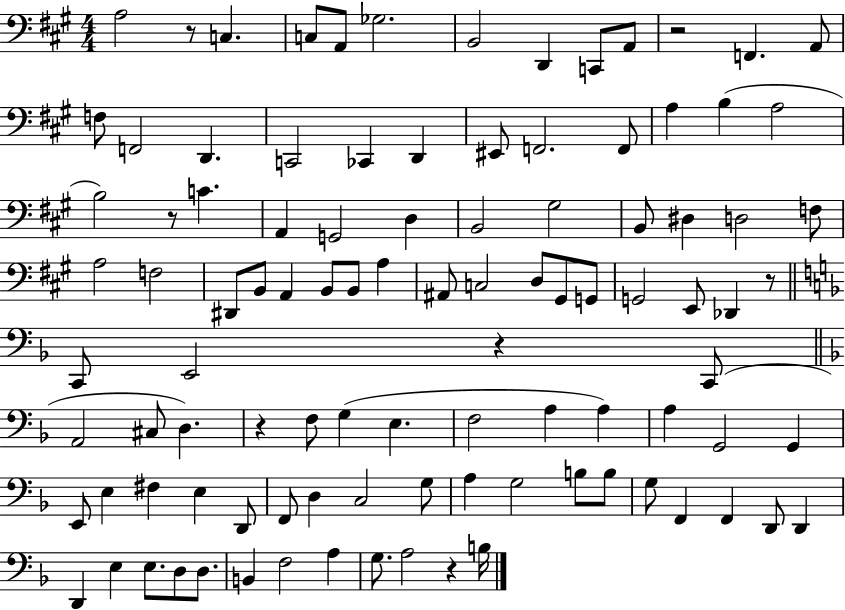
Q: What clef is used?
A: bass